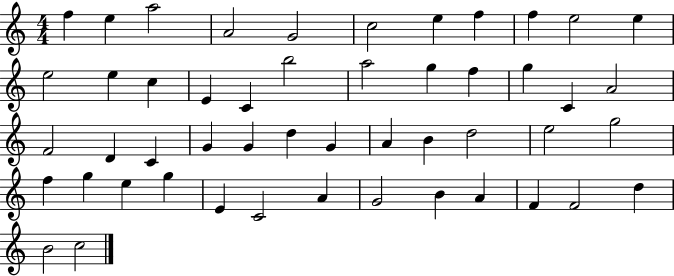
F5/q E5/q A5/h A4/h G4/h C5/h E5/q F5/q F5/q E5/h E5/q E5/h E5/q C5/q E4/q C4/q B5/h A5/h G5/q F5/q G5/q C4/q A4/h F4/h D4/q C4/q G4/q G4/q D5/q G4/q A4/q B4/q D5/h E5/h G5/h F5/q G5/q E5/q G5/q E4/q C4/h A4/q G4/h B4/q A4/q F4/q F4/h D5/q B4/h C5/h